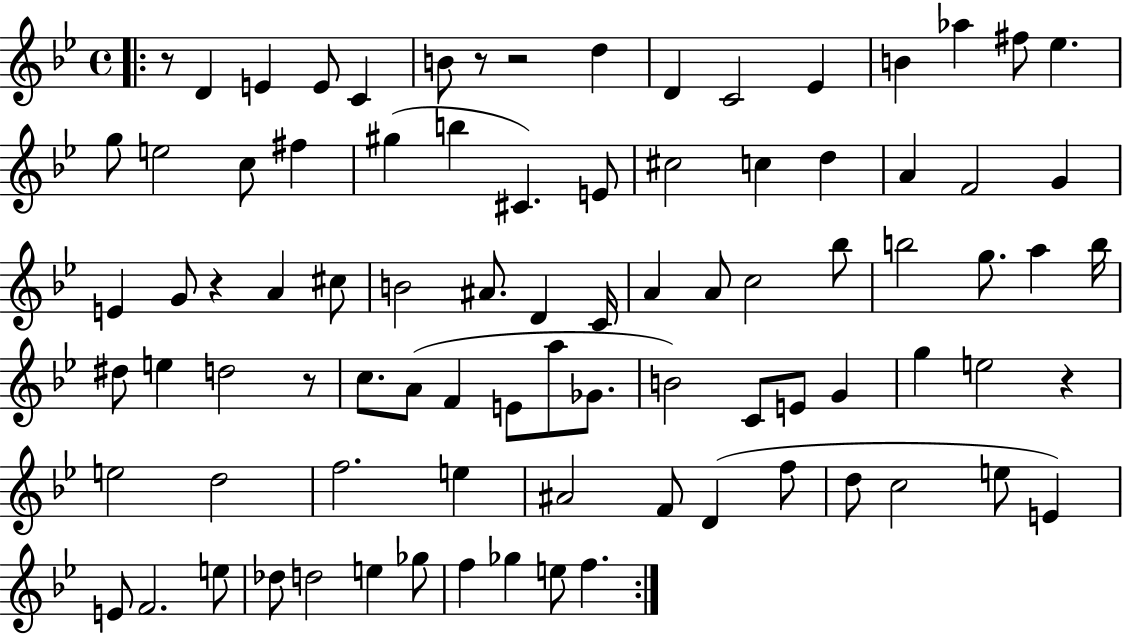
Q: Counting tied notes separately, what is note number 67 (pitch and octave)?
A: D5